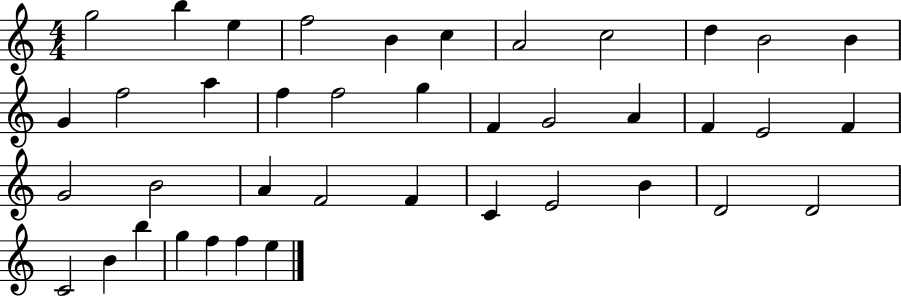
{
  \clef treble
  \numericTimeSignature
  \time 4/4
  \key c \major
  g''2 b''4 e''4 | f''2 b'4 c''4 | a'2 c''2 | d''4 b'2 b'4 | \break g'4 f''2 a''4 | f''4 f''2 g''4 | f'4 g'2 a'4 | f'4 e'2 f'4 | \break g'2 b'2 | a'4 f'2 f'4 | c'4 e'2 b'4 | d'2 d'2 | \break c'2 b'4 b''4 | g''4 f''4 f''4 e''4 | \bar "|."
}